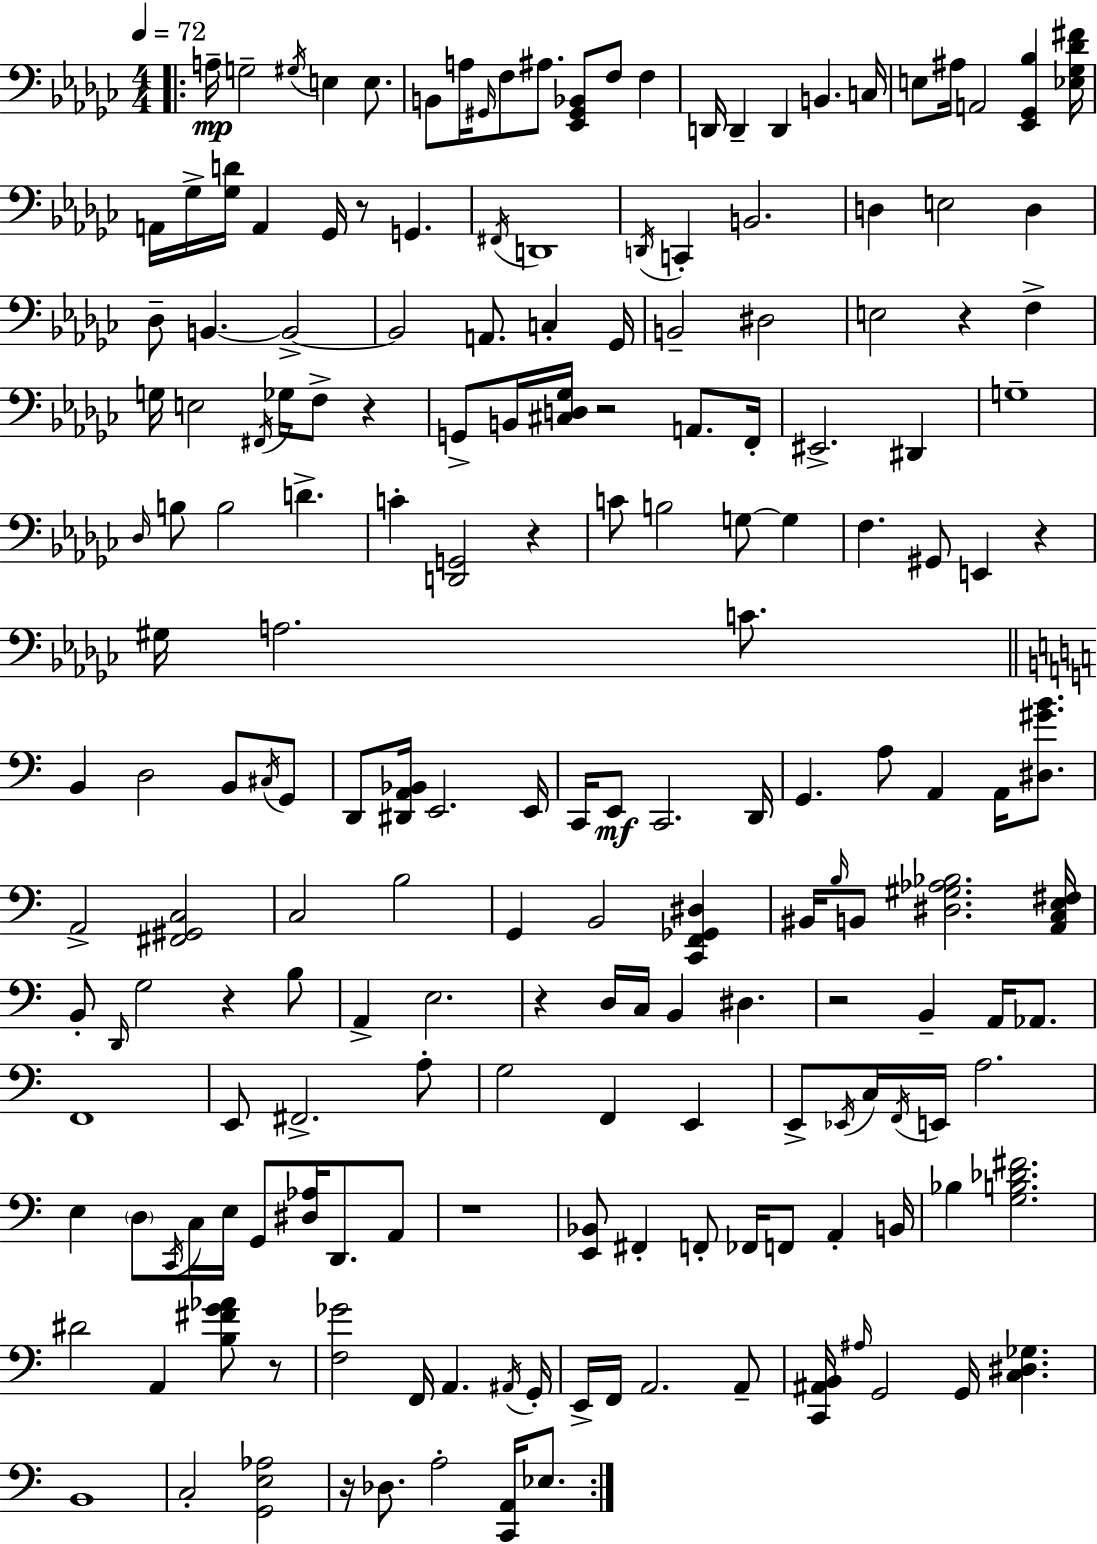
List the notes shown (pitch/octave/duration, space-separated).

A3/s G3/h {G#3/s} E3/q E3/e. B2/e A3/s {G#2/s} F3/e A#3/e. [Eb2,G#2,Bb2]/e F3/e F3/q D2/s D2/q D2/q B2/q. C3/s E3/e A#3/s A2/h [Eb2,Gb2,Bb3]/q [Eb3,Gb3,Db4,F#4]/s A2/s Gb3/s [Gb3,D4]/s A2/q Gb2/s R/e G2/q. {F#2/s} D2/w {D2/s} C2/q B2/h. D3/q E3/h D3/q Db3/e B2/q. B2/h B2/h A2/e. C3/q Gb2/s B2/h D#3/h E3/h R/q F3/q G3/s E3/h {F#2/s} Gb3/s F3/e R/q G2/e B2/s [C#3,D3,Gb3]/s R/h A2/e. F2/s E#2/h. D#2/q G3/w {Db3/s} B3/e B3/h D4/q. C4/q [D2,G2]/h R/q C4/e B3/h G3/e G3/q F3/q. G#2/e E2/q R/q G#3/s A3/h. C4/e. B2/q D3/h B2/e {C#3/s} G2/e D2/e [D#2,A2,Bb2]/s E2/h. E2/s C2/s E2/e C2/h. D2/s G2/q. A3/e A2/q A2/s [D#3,G#4,B4]/e. A2/h [F#2,G#2,C3]/h C3/h B3/h G2/q B2/h [C2,F2,Gb2,D#3]/q B#2/s {B3/s} B2/e [D#3,G#3,Ab3,Bb3]/h. [A2,C3,E3,F#3]/s B2/e {D2/s} G3/h R/q B3/e A2/q E3/h. R/q D3/s C3/s B2/q D#3/q. R/h B2/q A2/s Ab2/e. F2/w E2/e F#2/h. A3/e G3/h F2/q E2/q E2/e {Eb2/s} C3/s {F2/s} E2/s A3/h. E3/q D3/e {C2/s} C3/s E3/s G2/e [D#3,Ab3]/s D2/e. A2/e R/w [E2,Bb2]/e F#2/q F2/e Fb2/s F2/e A2/q B2/s Bb3/q [G3,B3,Db4,F#4]/h. D#4/h A2/q [B3,F#4,G4,Ab4]/e R/e [F3,Gb4]/h F2/s A2/q. {A#2/s} G2/s E2/s F2/s A2/h. A2/e [C2,A#2,B2]/s {A#3/s} G2/h G2/s [C3,D#3,Gb3]/q. B2/w C3/h [G2,E3,Ab3]/h R/s Db3/e. A3/h [C2,A2]/s Eb3/e.